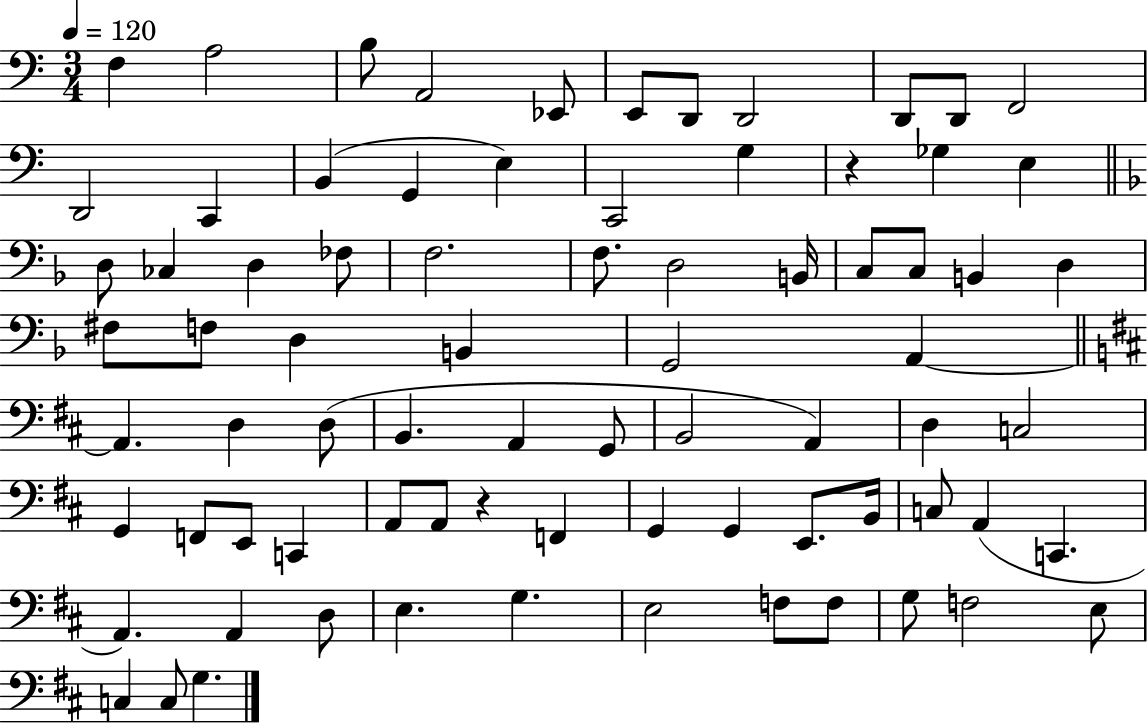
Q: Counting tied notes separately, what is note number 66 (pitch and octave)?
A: E3